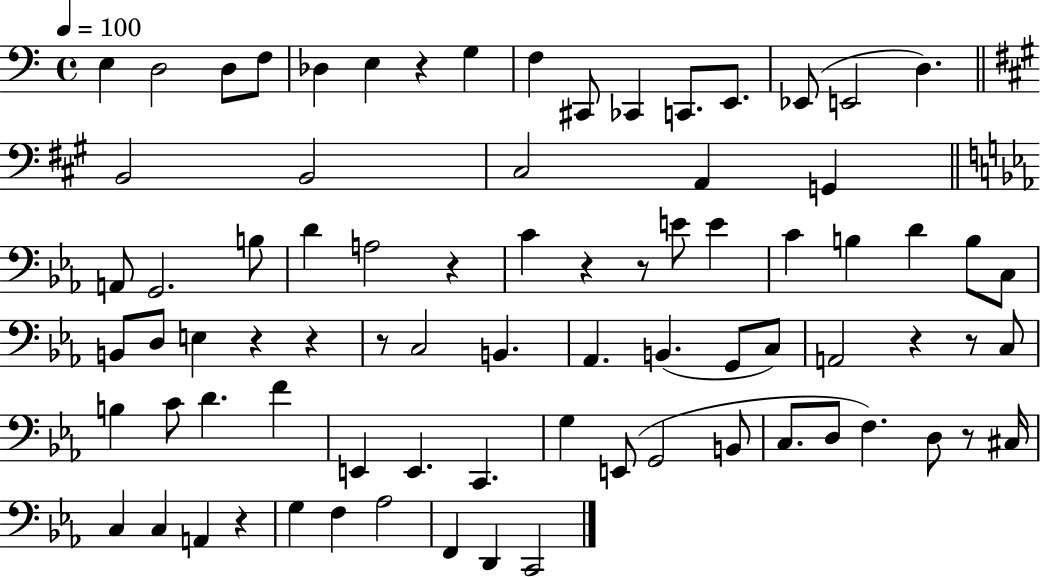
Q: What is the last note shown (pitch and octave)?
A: C2